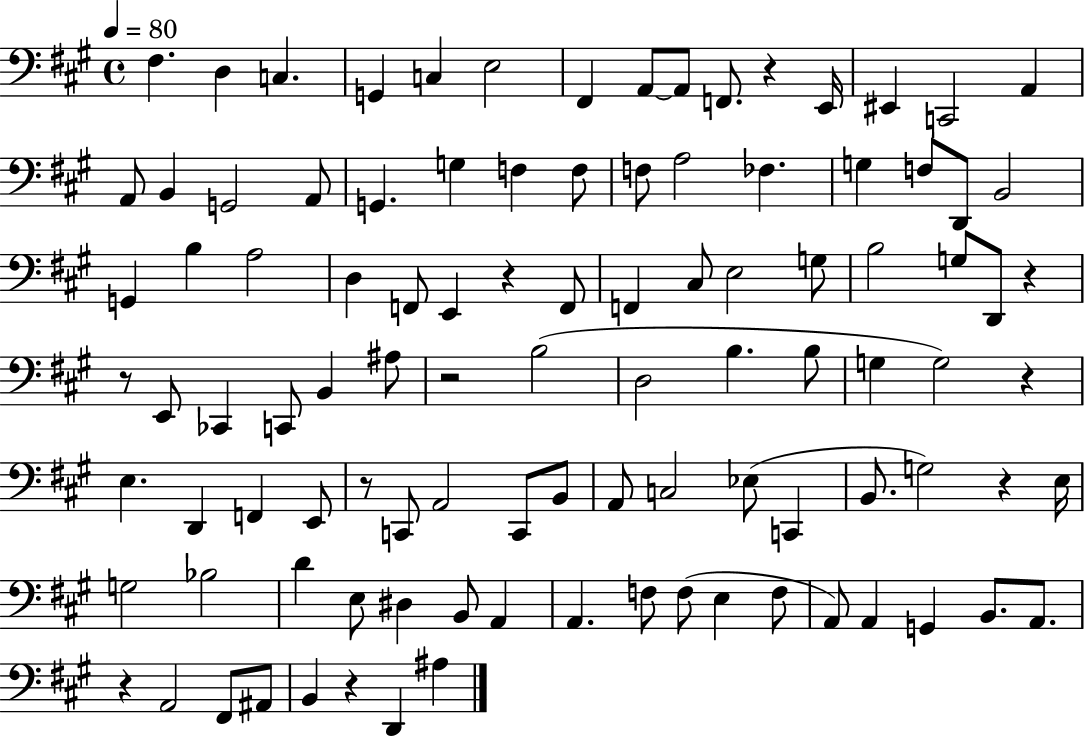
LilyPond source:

{
  \clef bass
  \time 4/4
  \defaultTimeSignature
  \key a \major
  \tempo 4 = 80
  fis4. d4 c4. | g,4 c4 e2 | fis,4 a,8~ a,8 f,8. r4 e,16 | eis,4 c,2 a,4 | \break a,8 b,4 g,2 a,8 | g,4. g4 f4 f8 | f8 a2 fes4. | g4 f8 d,8 b,2 | \break g,4 b4 a2 | d4 f,8 e,4 r4 f,8 | f,4 cis8 e2 g8 | b2 g8 d,8 r4 | \break r8 e,8 ces,4 c,8 b,4 ais8 | r2 b2( | d2 b4. b8 | g4 g2) r4 | \break e4. d,4 f,4 e,8 | r8 c,8 a,2 c,8 b,8 | a,8 c2 ees8( c,4 | b,8. g2) r4 e16 | \break g2 bes2 | d'4 e8 dis4 b,8 a,4 | a,4. f8 f8( e4 f8 | a,8) a,4 g,4 b,8. a,8. | \break r4 a,2 fis,8 ais,8 | b,4 r4 d,4 ais4 | \bar "|."
}